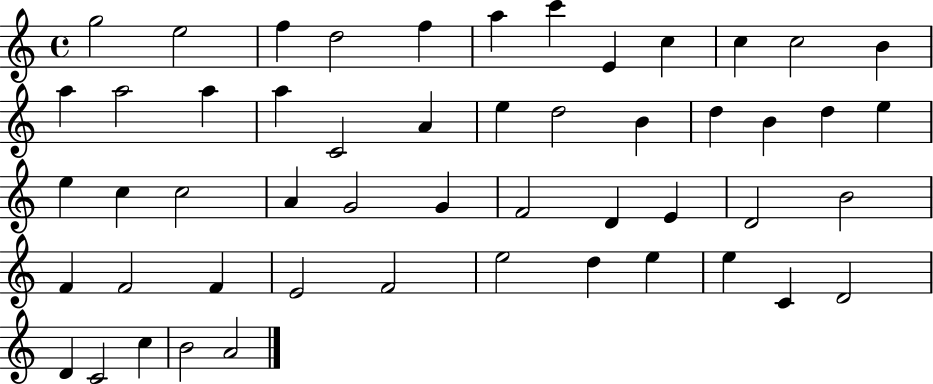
{
  \clef treble
  \time 4/4
  \defaultTimeSignature
  \key c \major
  g''2 e''2 | f''4 d''2 f''4 | a''4 c'''4 e'4 c''4 | c''4 c''2 b'4 | \break a''4 a''2 a''4 | a''4 c'2 a'4 | e''4 d''2 b'4 | d''4 b'4 d''4 e''4 | \break e''4 c''4 c''2 | a'4 g'2 g'4 | f'2 d'4 e'4 | d'2 b'2 | \break f'4 f'2 f'4 | e'2 f'2 | e''2 d''4 e''4 | e''4 c'4 d'2 | \break d'4 c'2 c''4 | b'2 a'2 | \bar "|."
}